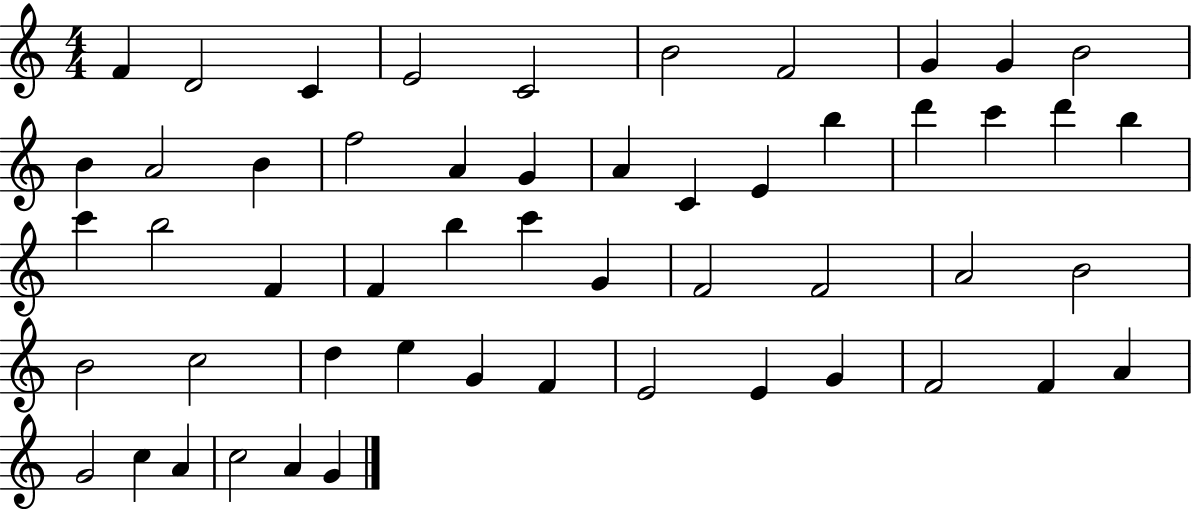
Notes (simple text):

F4/q D4/h C4/q E4/h C4/h B4/h F4/h G4/q G4/q B4/h B4/q A4/h B4/q F5/h A4/q G4/q A4/q C4/q E4/q B5/q D6/q C6/q D6/q B5/q C6/q B5/h F4/q F4/q B5/q C6/q G4/q F4/h F4/h A4/h B4/h B4/h C5/h D5/q E5/q G4/q F4/q E4/h E4/q G4/q F4/h F4/q A4/q G4/h C5/q A4/q C5/h A4/q G4/q